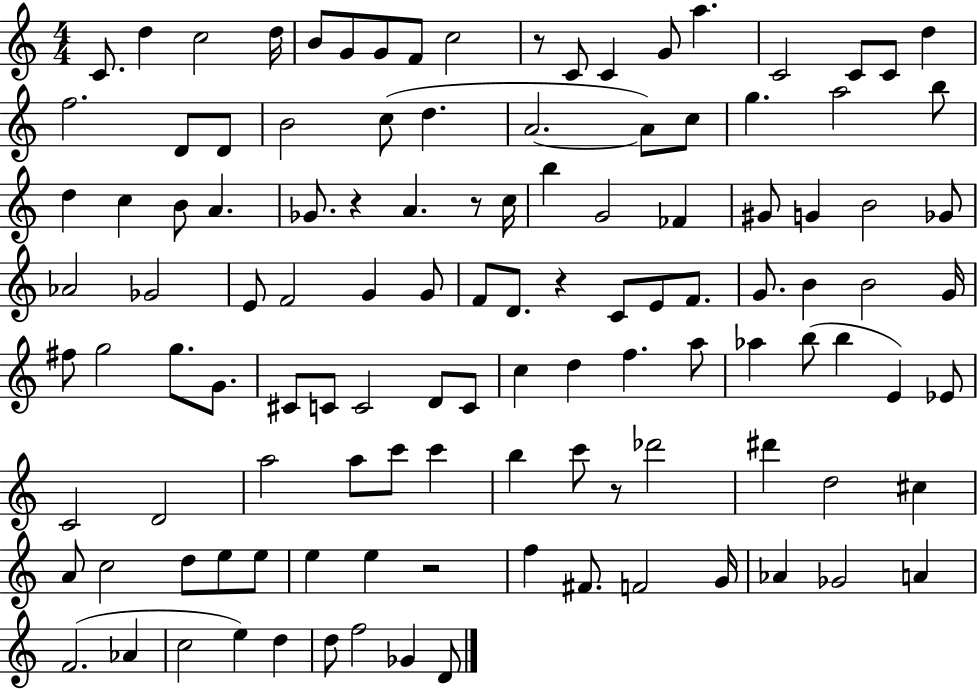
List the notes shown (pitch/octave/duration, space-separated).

C4/e. D5/q C5/h D5/s B4/e G4/e G4/e F4/e C5/h R/e C4/e C4/q G4/e A5/q. C4/h C4/e C4/e D5/q F5/h. D4/e D4/e B4/h C5/e D5/q. A4/h. A4/e C5/e G5/q. A5/h B5/e D5/q C5/q B4/e A4/q. Gb4/e. R/q A4/q. R/e C5/s B5/q G4/h Fb4/q G#4/e G4/q B4/h Gb4/e Ab4/h Gb4/h E4/e F4/h G4/q G4/e F4/e D4/e. R/q C4/e E4/e F4/e. G4/e. B4/q B4/h G4/s F#5/e G5/h G5/e. G4/e. C#4/e C4/e C4/h D4/e C4/e C5/q D5/q F5/q. A5/e Ab5/q B5/e B5/q E4/q Eb4/e C4/h D4/h A5/h A5/e C6/e C6/q B5/q C6/e R/e Db6/h D#6/q D5/h C#5/q A4/e C5/h D5/e E5/e E5/e E5/q E5/q R/h F5/q F#4/e. F4/h G4/s Ab4/q Gb4/h A4/q F4/h. Ab4/q C5/h E5/q D5/q D5/e F5/h Gb4/q D4/e